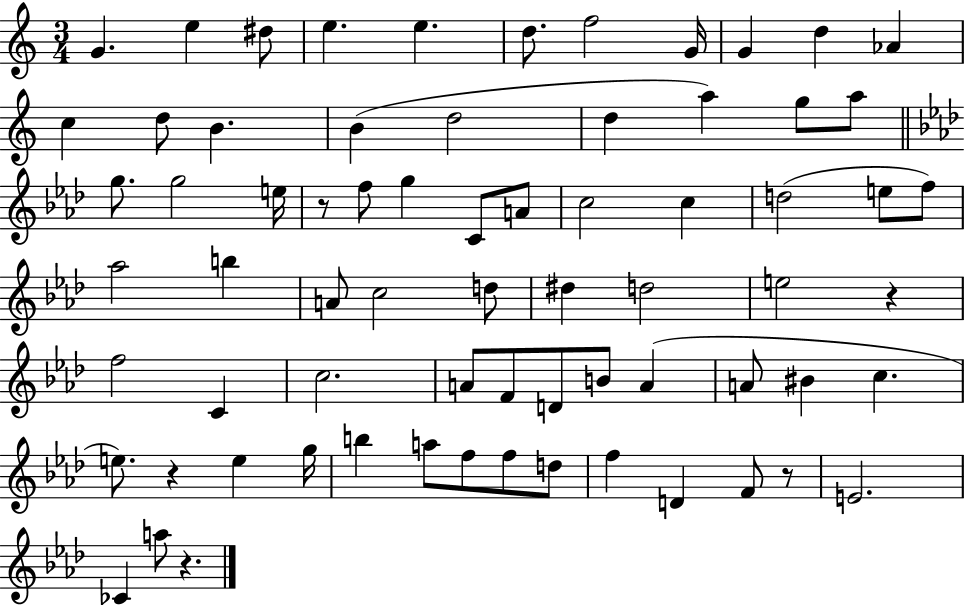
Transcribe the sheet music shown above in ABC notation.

X:1
T:
M:3/4
L:1/8
K:C
G3 e2 ^d | e3 e3 | d3/2 f4 G/2 | G2 d2 _A2 |
c2 d B3 | (B2 d4 | d2 a2) g a ||
K:Ab
g3/2 g4 =e/2 | z f g2 C =A | c4 c2 | (=d4 =e f) |
a4 =b2 | =A c4 =d | ^d2 =d4 | =e4 z2 |
f4 C2 | c6 | =A F =D =B (=A2 | =A ^B2 c3 |
=e3/2) z2 =e2 g/2 | =b2 =a f f =d | f2 =D2 F z | =E6 |
_C2 =a z3 |]